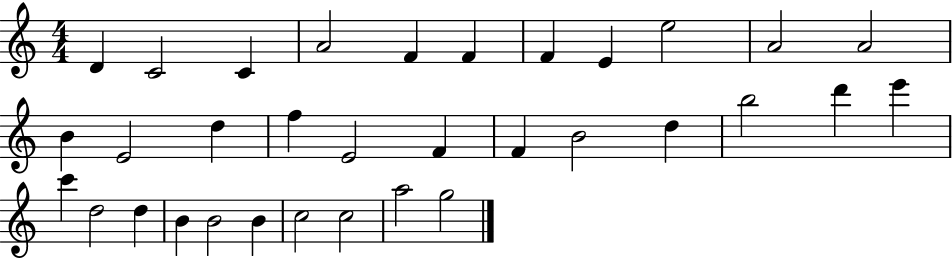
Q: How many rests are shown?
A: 0